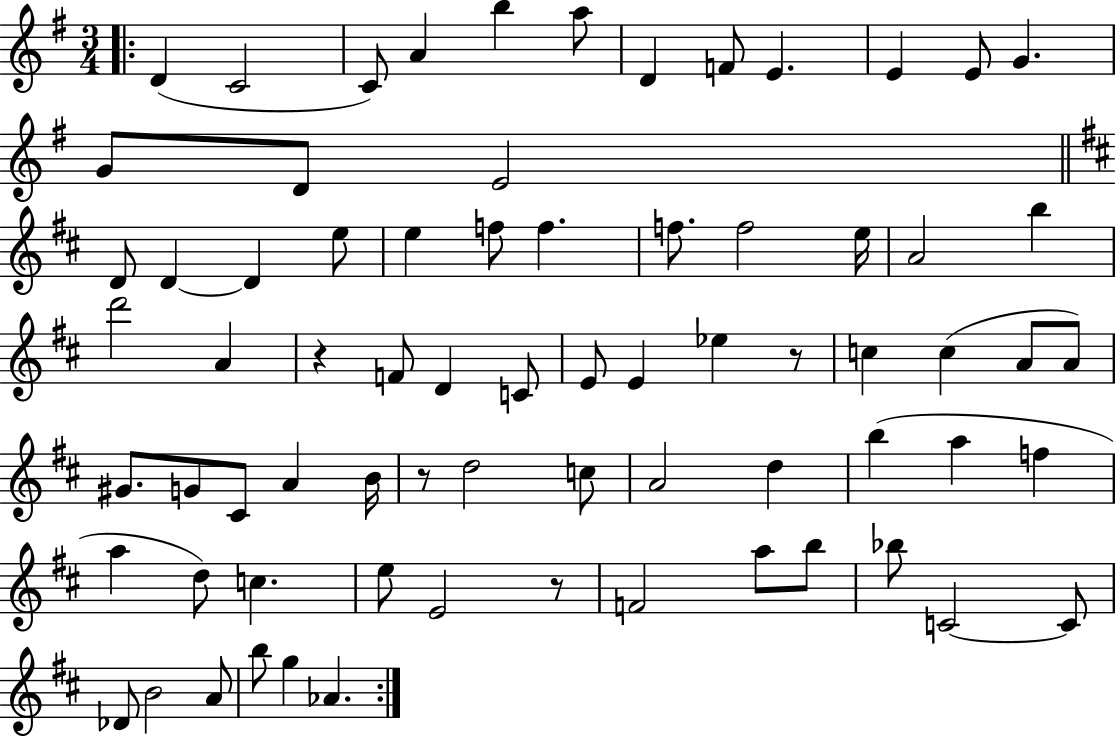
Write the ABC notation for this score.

X:1
T:
M:3/4
L:1/8
K:G
|: (D2 C4 | C) A2 b2 a | D2 =F E3 | E2 E G3 |
G D E4 ||
K:D
D D2- D2 e | e2 =f =f3 | =f3/2 =f4 e/2 | A4 b2 |
d'4 A2 | z2 =F D2 =C | E E2 _e2 z | =c2 (=c2 A A) |
^G3/2 =G C A2 B/2 | z d4 =c | A4 d2 | (b2 a2 =f2 |
a2 d) =c3 | e E4 z | =F4 a b | _b =C4- =C |
_D B4 A | b g2 _A3 :|